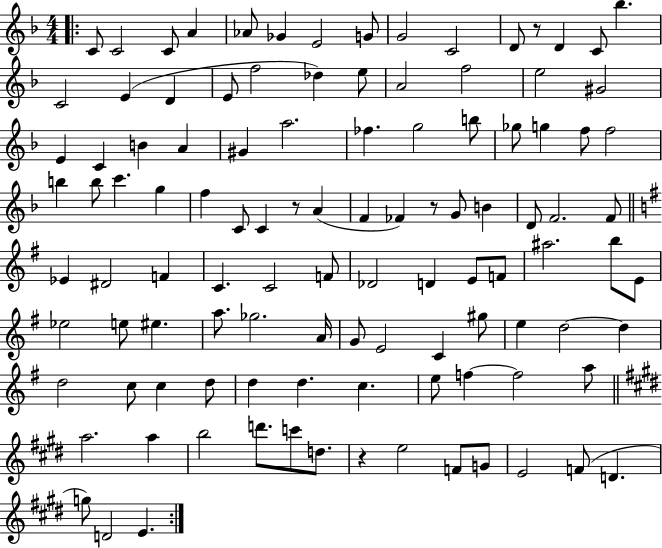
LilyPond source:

{
  \clef treble
  \numericTimeSignature
  \time 4/4
  \key f \major
  \repeat volta 2 { \bar ".|:" c'8 c'2 c'8 a'4 | aes'8 ges'4 e'2 g'8 | g'2 c'2 | d'8 r8 d'4 c'8 bes''4. | \break c'2 e'4( d'4 | e'8 f''2 des''4) e''8 | a'2 f''2 | e''2 gis'2 | \break e'4 c'4 b'4 a'4 | gis'4 a''2. | fes''4. g''2 b''8 | ges''8 g''4 f''8 f''2 | \break b''4 b''8 c'''4. g''4 | f''4 c'8 c'4 r8 a'4( | f'4 fes'4) r8 g'8 b'4 | d'8 f'2. f'8 | \break \bar "||" \break \key g \major ees'4 dis'2 f'4 | c'4. c'2 f'8 | des'2 d'4 e'8 f'8 | ais''2. b''8 e'8 | \break ees''2 e''8 eis''4. | a''8. ges''2. a'16 | g'8 e'2 c'4 gis''8 | e''4 d''2~ d''4 | \break d''2 c''8 c''4 d''8 | d''4 d''4. c''4. | e''8 f''4~ f''2 a''8 | \bar "||" \break \key e \major a''2. a''4 | b''2 d'''8. c'''8 d''8. | r4 e''2 f'8 g'8 | e'2 f'8( d'4. | \break g''8) d'2 e'4. | }
}